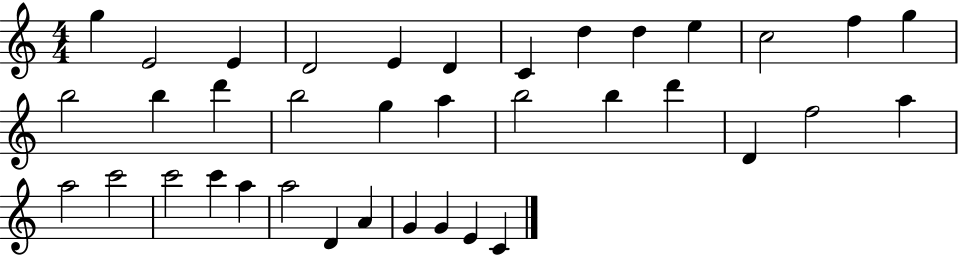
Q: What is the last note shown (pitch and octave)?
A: C4